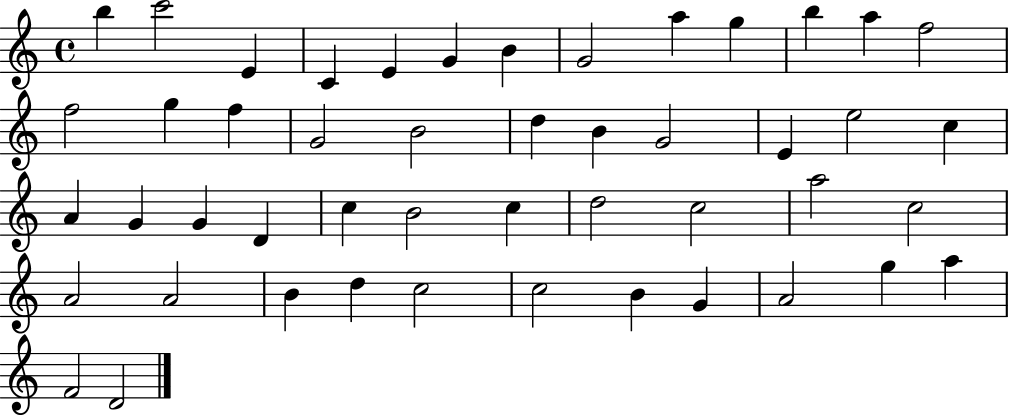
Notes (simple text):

B5/q C6/h E4/q C4/q E4/q G4/q B4/q G4/h A5/q G5/q B5/q A5/q F5/h F5/h G5/q F5/q G4/h B4/h D5/q B4/q G4/h E4/q E5/h C5/q A4/q G4/q G4/q D4/q C5/q B4/h C5/q D5/h C5/h A5/h C5/h A4/h A4/h B4/q D5/q C5/h C5/h B4/q G4/q A4/h G5/q A5/q F4/h D4/h